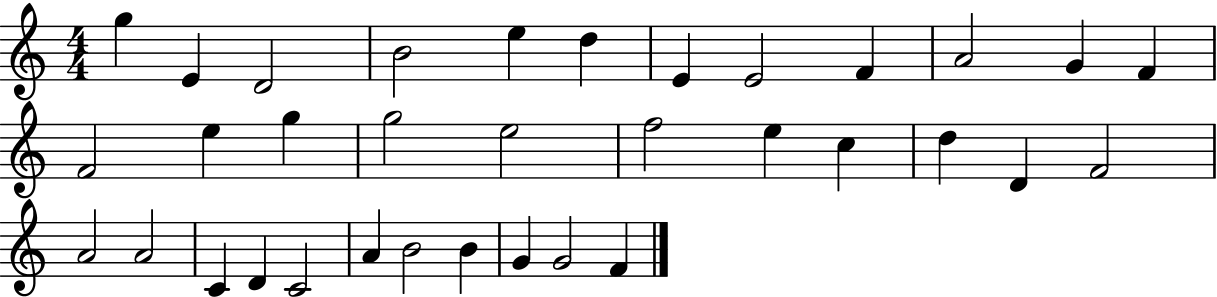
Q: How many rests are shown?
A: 0